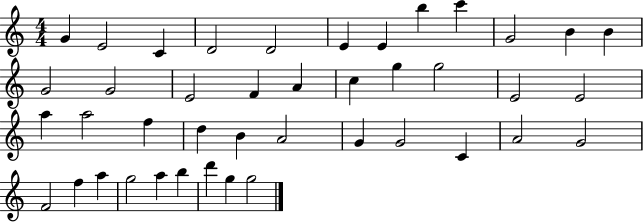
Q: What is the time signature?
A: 4/4